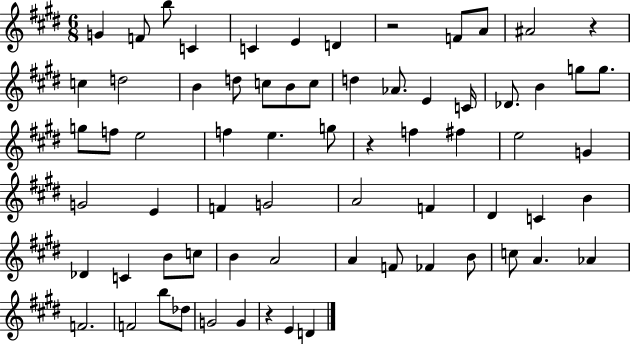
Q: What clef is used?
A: treble